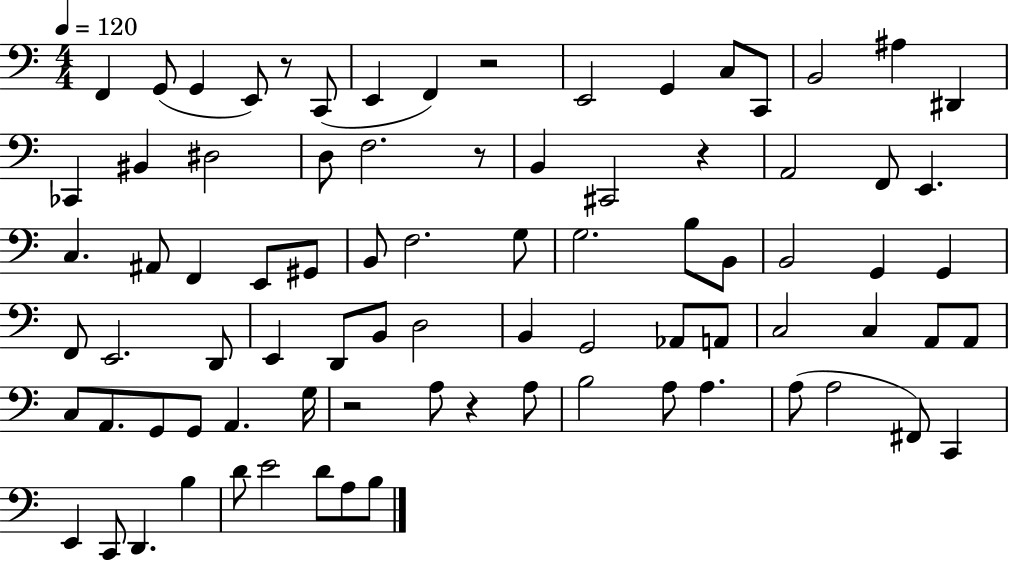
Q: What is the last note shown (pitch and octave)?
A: B3